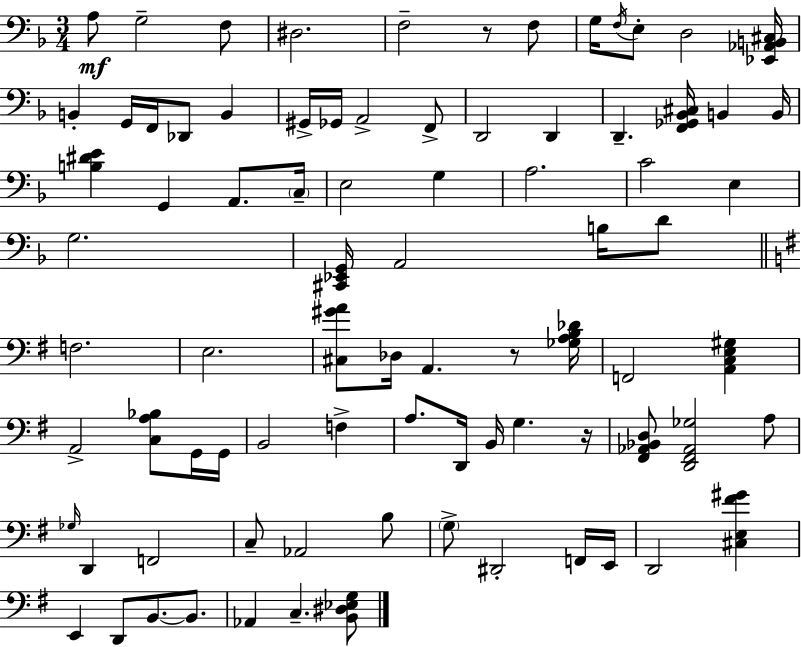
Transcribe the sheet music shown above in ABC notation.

X:1
T:
M:3/4
L:1/8
K:F clef=bass
!mf!A, !tenuto!G,4 F, | ^D,6 | !tenuto!F,4 z F, | G,/2 {/F,/2} .E, D,4 [_E,,_A,,=B,,^C,]/2 |
.=B,,2 G,,/2 F,,/2 _D,, =B,,2 | !accent!^G,,/2 _G,,/2 !accent!A,,4 !accent!F,, | D,,4 D,,2 | !tenuto!D,,3 [F,,_G,,B,,^C,]/2 =B,,2 =B,,/2 |
[=B,^DE]2 G,,2 A,,3/2 !tenuto!C,/2 | E,4 G,2 | A,6 | C4 E,2 |
G,6 | [^C,,_E,,G,,]/2 A,,4 =B,/2 D ||
K:Em clef=bass
=F,6 | E,6 | [^C,^GA] _D,/2 A,,3 z [_G,A,B,_D]/2 | =F,,4 [A,,C,E,^G,]2 |
!accent!A,,4 [C,A,_B,] G,,/2 G,,/2 | B,,4 !accent!=F,2 | A,3/2 D,,/2 B,,/2 G,3 z/2 | [F,,_A,,_B,,D,] [D,,F,,_A,,_G,]4 =A, |
{_G,/2} D,,2 =F,,4 | !tenuto!C, _A,,4 B, | !accent!G, .^D,,4 =F,,/2 E,,/2 | D,,4 [^C,E,F^G]2 |
E,,2 D,, B,,3/2- B,,3/2 | _A,,2 !tenuto!C,3 [B,,^D,_E,G,] |]